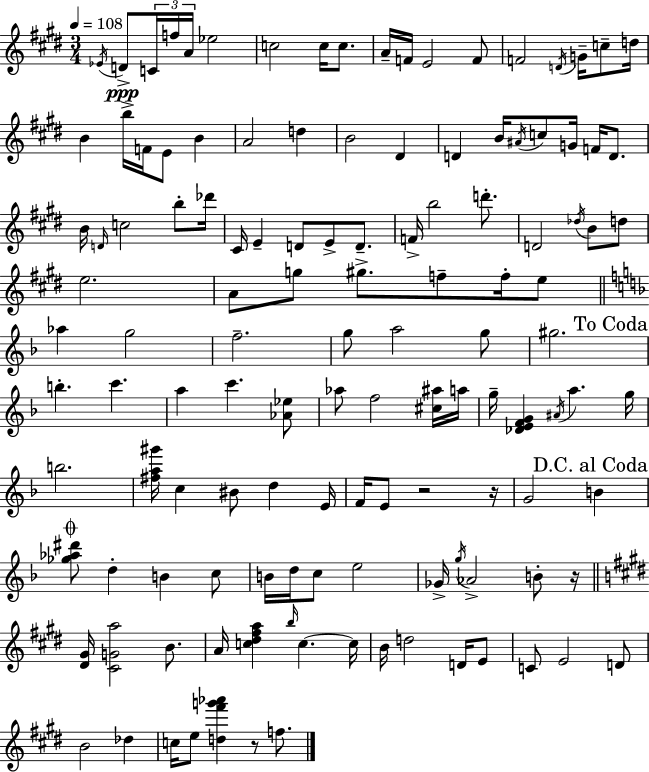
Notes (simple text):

{Eb4/s} D4/e 3(C4/s F5/s A4/s) Eb5/h C5/h C5/s C5/e. A4/s F4/s E4/h F4/e F4/h {D4/s} G4/s C5/e D5/s B4/q B5/s F4/s E4/e B4/q A4/h D5/q B4/h D#4/q D4/q B4/s {A#4/s} C5/e G4/s F4/s D4/e. B4/s {D4/s} C5/h B5/e Db6/s C#4/s E4/q D4/e E4/e D4/e. F4/s B5/h D6/e. D4/h {Db5/s} B4/e D5/e E5/h. A4/e G5/e G#5/e. F5/e F5/s E5/e Ab5/q G5/h F5/h. G5/e A5/h G5/e G#5/h. B5/q. C6/q. A5/q C6/q. [Ab4,Eb5]/e Ab5/e F5/h [C#5,A#5]/s A5/s G5/s [Db4,E4,F4,G4]/q {A#4/s} A5/q. G5/s B5/h. [F#5,A5,G#6]/s C5/q B#4/e D5/q E4/s F4/s E4/e R/h R/s G4/h B4/q [Gb5,Ab5,D#6]/e D5/q B4/q C5/e B4/s D5/s C5/e E5/h Gb4/s {G5/s} Ab4/h B4/e R/s [D#4,G#4]/s [C#4,G4,A5]/h B4/e. A4/s [C5,D#5,F#5,A5]/q {B5/s} C5/q. C5/s B4/s D5/h D4/s E4/e C4/e E4/h D4/e B4/h Db5/q C5/s E5/e [D5,F#6,G6,Ab6]/q R/e F5/e.